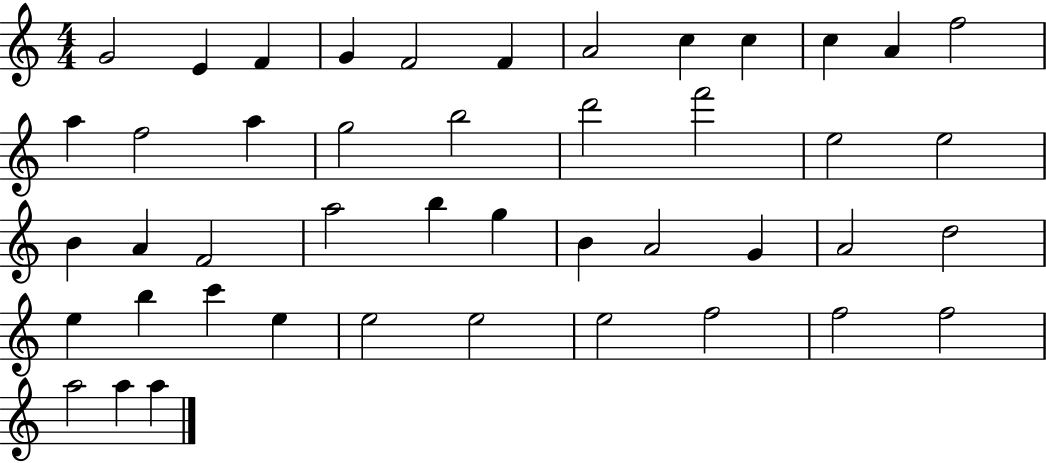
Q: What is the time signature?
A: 4/4